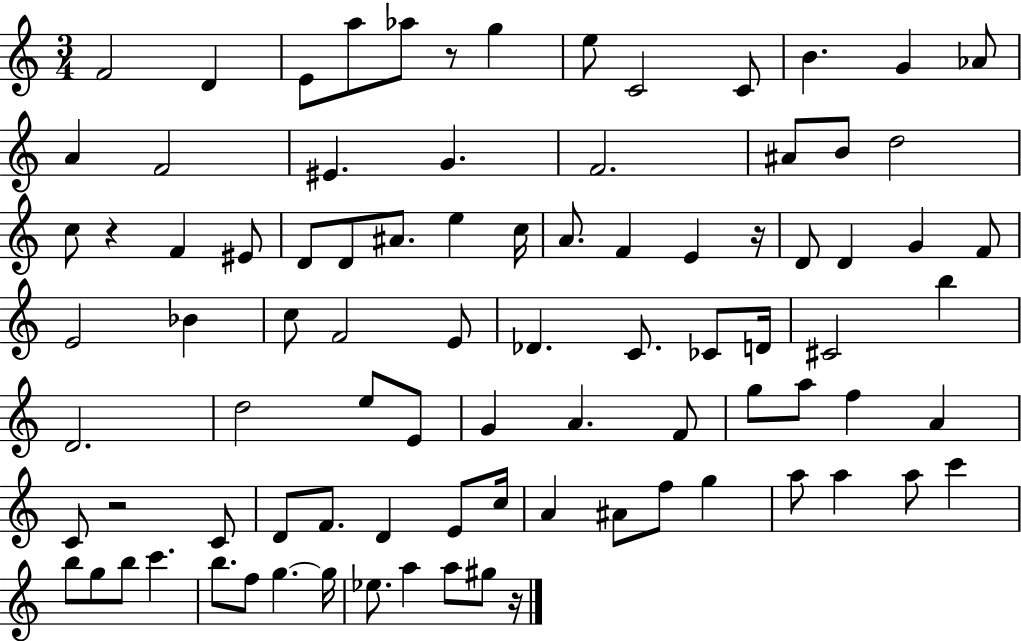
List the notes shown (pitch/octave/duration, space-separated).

F4/h D4/q E4/e A5/e Ab5/e R/e G5/q E5/e C4/h C4/e B4/q. G4/q Ab4/e A4/q F4/h E#4/q. G4/q. F4/h. A#4/e B4/e D5/h C5/e R/q F4/q E#4/e D4/e D4/e A#4/e. E5/q C5/s A4/e. F4/q E4/q R/s D4/e D4/q G4/q F4/e E4/h Bb4/q C5/e F4/h E4/e Db4/q. C4/e. Cb4/e D4/s C#4/h B5/q D4/h. D5/h E5/e E4/e G4/q A4/q. F4/e G5/e A5/e F5/q A4/q C4/e R/h C4/e D4/e F4/e. D4/q E4/e C5/s A4/q A#4/e F5/e G5/q A5/e A5/q A5/e C6/q B5/e G5/e B5/e C6/q. B5/e. F5/e G5/q. G5/s Eb5/e. A5/q A5/e G#5/e R/s